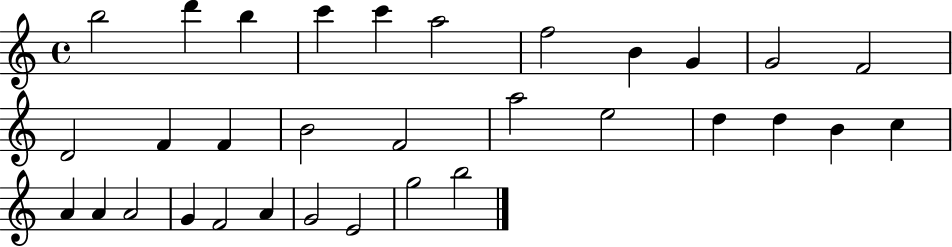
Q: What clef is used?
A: treble